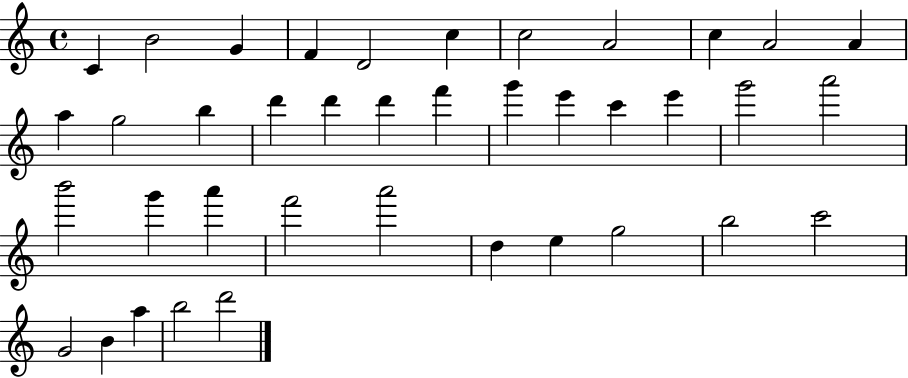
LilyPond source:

{
  \clef treble
  \time 4/4
  \defaultTimeSignature
  \key c \major
  c'4 b'2 g'4 | f'4 d'2 c''4 | c''2 a'2 | c''4 a'2 a'4 | \break a''4 g''2 b''4 | d'''4 d'''4 d'''4 f'''4 | g'''4 e'''4 c'''4 e'''4 | g'''2 a'''2 | \break b'''2 g'''4 a'''4 | f'''2 a'''2 | d''4 e''4 g''2 | b''2 c'''2 | \break g'2 b'4 a''4 | b''2 d'''2 | \bar "|."
}